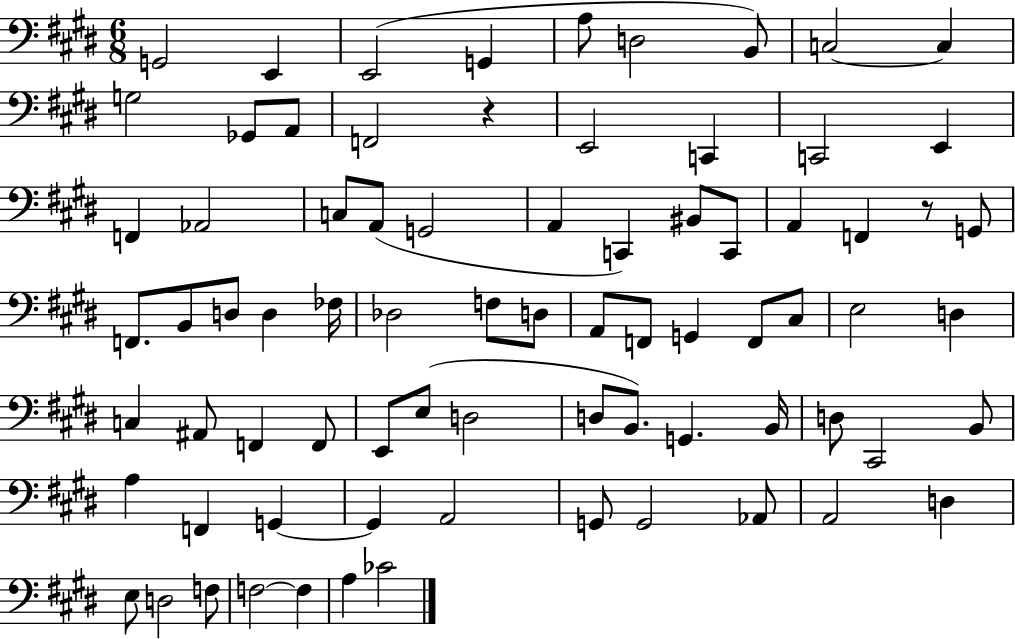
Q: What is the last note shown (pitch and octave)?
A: Cb4